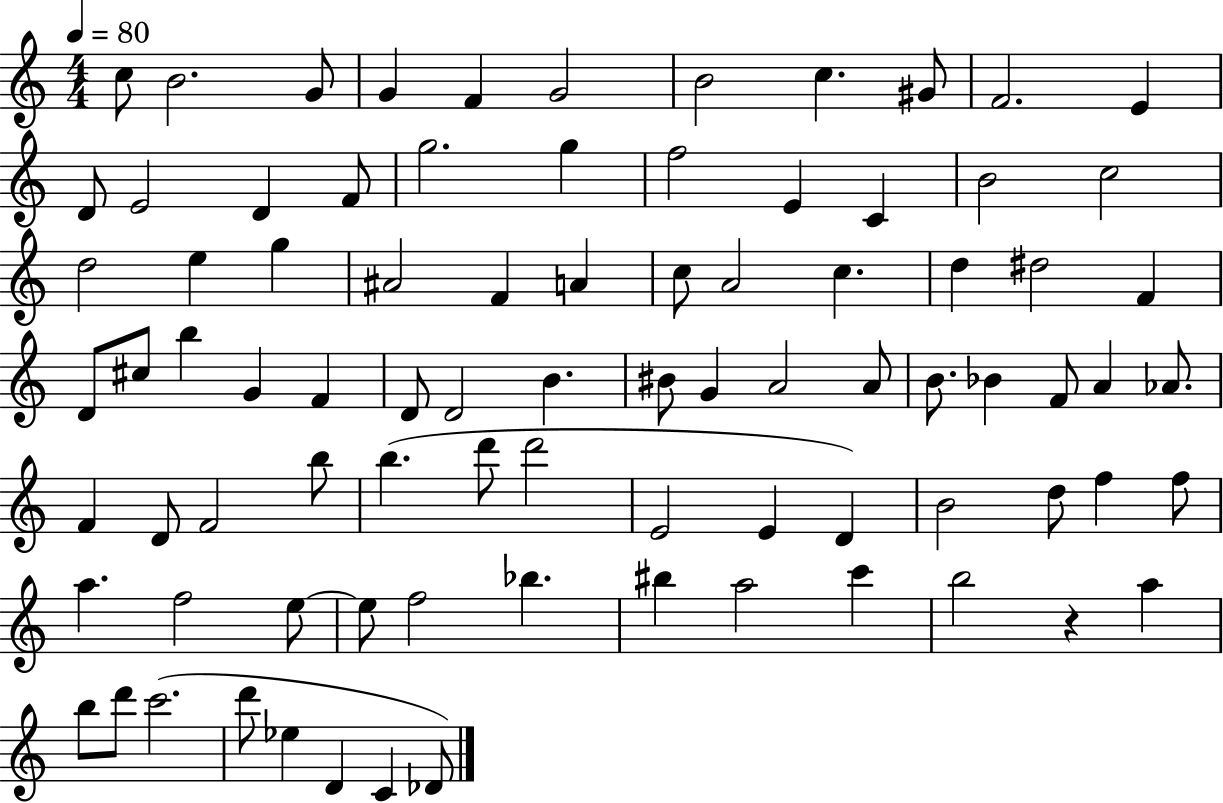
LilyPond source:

{
  \clef treble
  \numericTimeSignature
  \time 4/4
  \key c \major
  \tempo 4 = 80
  c''8 b'2. g'8 | g'4 f'4 g'2 | b'2 c''4. gis'8 | f'2. e'4 | \break d'8 e'2 d'4 f'8 | g''2. g''4 | f''2 e'4 c'4 | b'2 c''2 | \break d''2 e''4 g''4 | ais'2 f'4 a'4 | c''8 a'2 c''4. | d''4 dis''2 f'4 | \break d'8 cis''8 b''4 g'4 f'4 | d'8 d'2 b'4. | bis'8 g'4 a'2 a'8 | b'8. bes'4 f'8 a'4 aes'8. | \break f'4 d'8 f'2 b''8 | b''4.( d'''8 d'''2 | e'2 e'4 d'4) | b'2 d''8 f''4 f''8 | \break a''4. f''2 e''8~ | e''8 f''2 bes''4. | bis''4 a''2 c'''4 | b''2 r4 a''4 | \break b''8 d'''8 c'''2.( | d'''8 ees''4 d'4 c'4 des'8) | \bar "|."
}